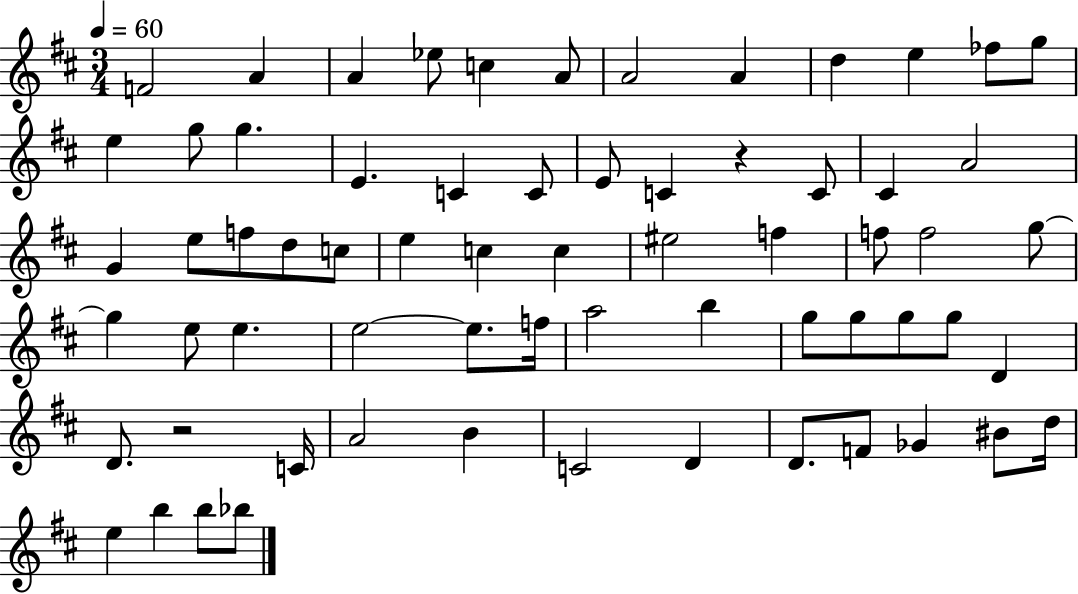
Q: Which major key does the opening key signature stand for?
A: D major